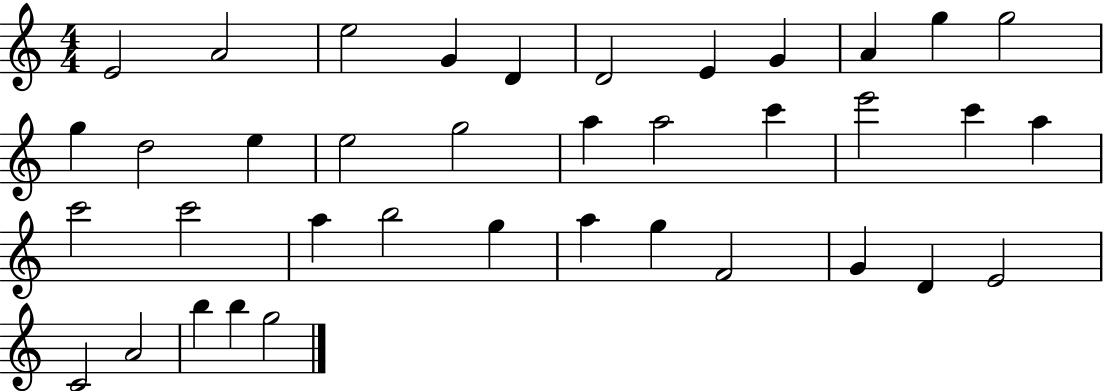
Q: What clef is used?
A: treble